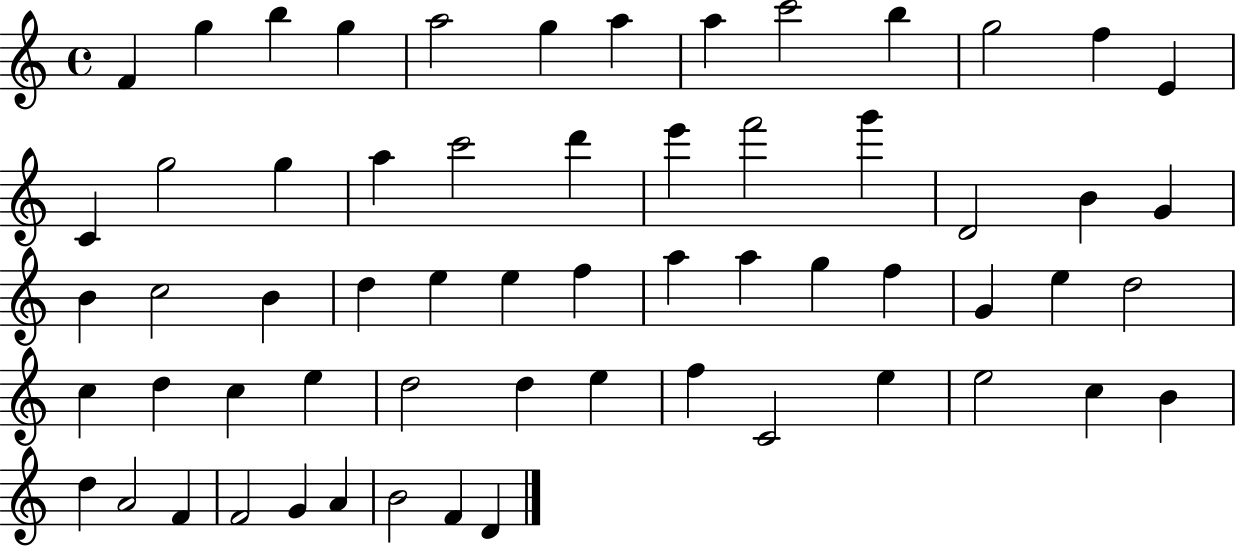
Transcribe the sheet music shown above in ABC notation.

X:1
T:
M:C
L:1/8
K:C
F2 g2 b2 g2 | a4 g2 a2 | a2 c'4 b2 | g4 f2 E2 |
C2 g4 g2 | a2 c'4 d'2 | e'2 f'4 g'2 | D4 B2 G2 |
B2 c4 B2 | d2 e2 e2 f2 | a2 a2 g2 f2 | G2 e2 d4 |
c2 d2 c2 e2 | d4 d2 e2 | f2 C4 e2 | e4 c2 B2 |
d2 A4 F2 | F4 G2 A2 | B4 F2 D2 |]